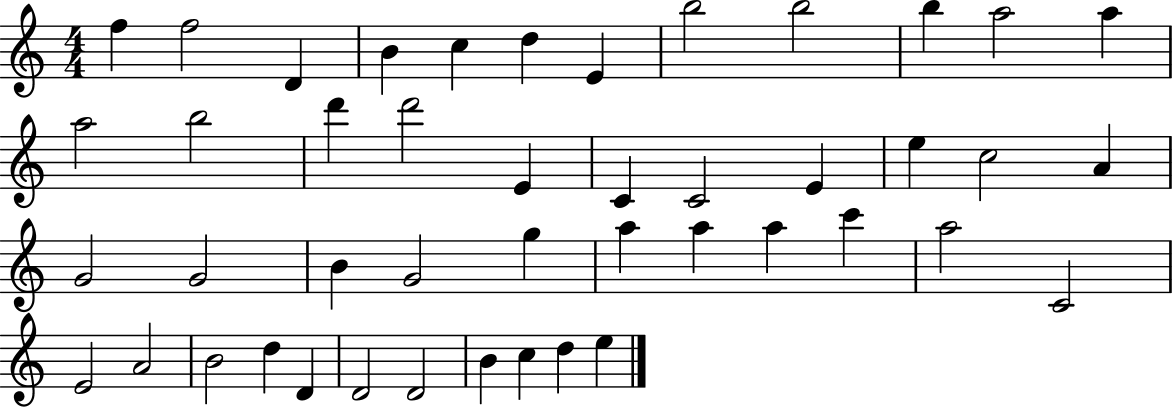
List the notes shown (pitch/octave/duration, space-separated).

F5/q F5/h D4/q B4/q C5/q D5/q E4/q B5/h B5/h B5/q A5/h A5/q A5/h B5/h D6/q D6/h E4/q C4/q C4/h E4/q E5/q C5/h A4/q G4/h G4/h B4/q G4/h G5/q A5/q A5/q A5/q C6/q A5/h C4/h E4/h A4/h B4/h D5/q D4/q D4/h D4/h B4/q C5/q D5/q E5/q